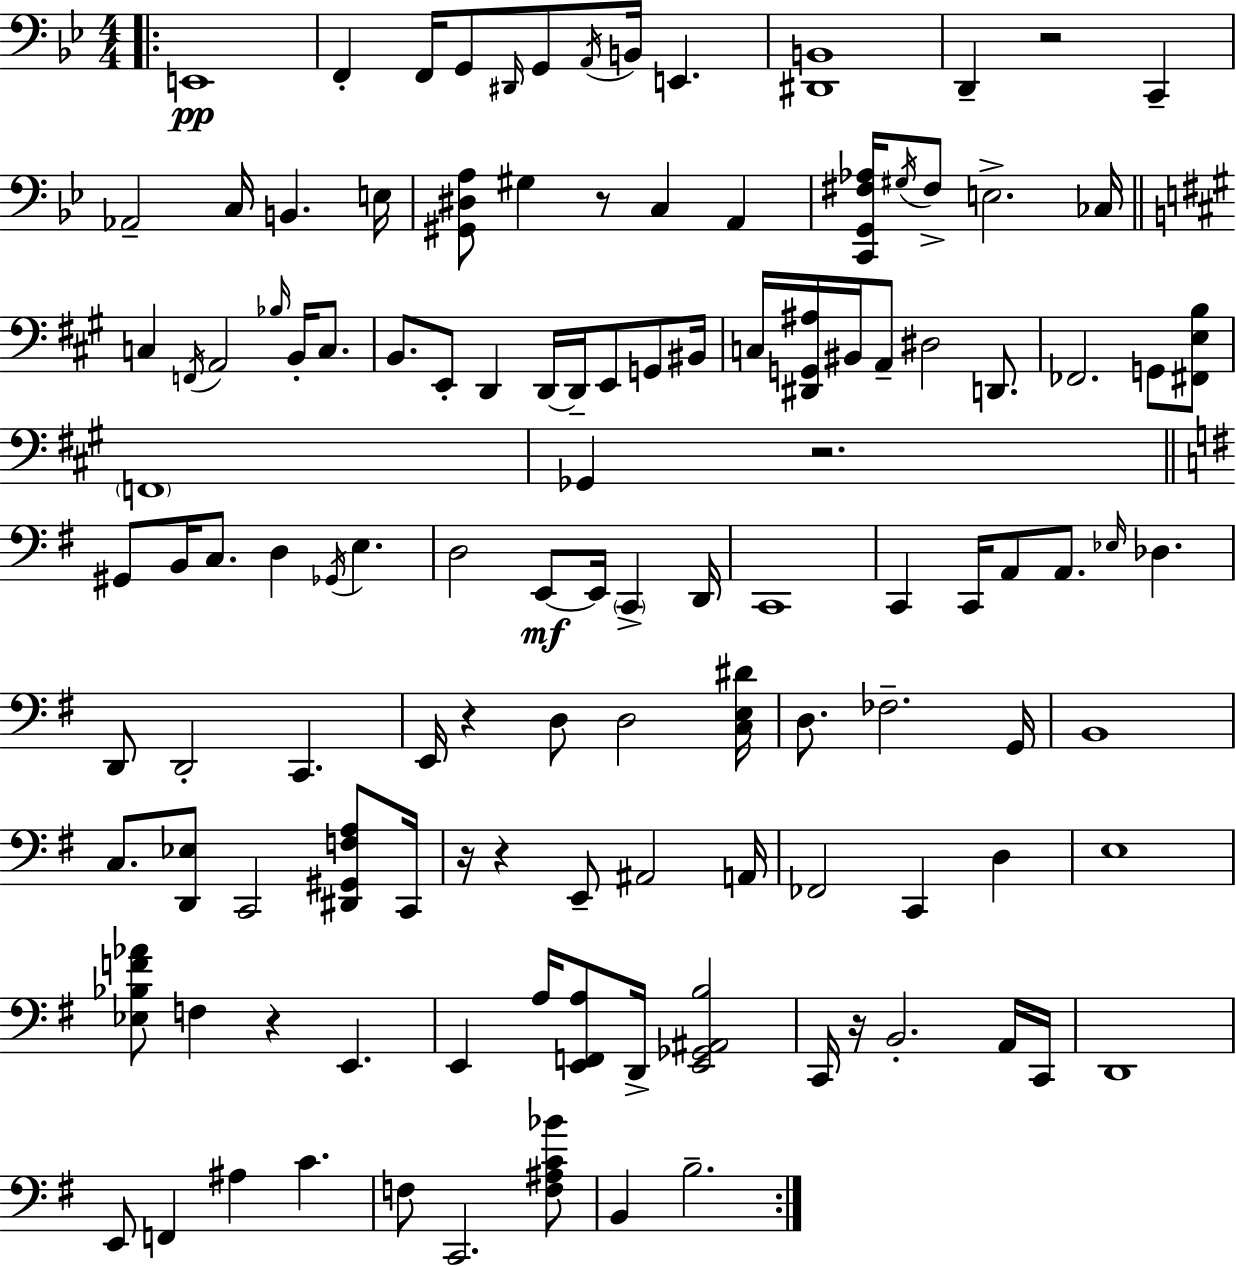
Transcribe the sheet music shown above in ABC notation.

X:1
T:
M:4/4
L:1/8
K:Bb clef=bass
|: !pp!=E,,8 | .F,,2 F,,/2 G,, {^D,,/2} G,, {/A,,/2} =B,,/2 =E,,3 | [^D,,=B,,]8 | !tenuto!D,,2 z4 !tenuto!C,,2 |
!tenuto!_A,,4 C,/2 =B,,3 =E,/2 | [^G,,^D,A,] ^G,2 z C,2 A,,2 | [C,,G,,^F,_A,]/2 {/^G,/2} !accent!^F, !accent!=E,6 _C,/2 ||
K:A clef=bass
=C,2 {/=F,,/2} A,,4 {_B,/2} .=B,,/2 =C,3/2 | B,,3/2 .E,, D,,2 D,,/2- !tenuto!D,,/2 E,, =G,, ^B,,/2 | =C,/2 [^D,,=G,,^A,]/2 ^B,,/2 !tenuto!=A,, ^D,4 =D,,3/2 | _F,,6 =G,, [^F,,E,B,] |
=F,,8 | _G,,2 z6 ||
K:G clef=bass
^G,, B,,/2 C,3/2 D,2 {/_G,,/2} E,3 | D,4 !mf!E,,- E,,/2 !accent!C,,2 D,,/2 | C,,8 | C,,2 C,,/2 A,, A,,3/2 {_E,/2} _D,3 |
D,, .D,,4 C,,3 | E,,/2 z2 D, D,4 [C,E,^D]/2 | D,3/2 !tenuto!_F,6 G,,/2 | B,,8 |
C,3/2 [D,,_E,] C,,4 [^D,,^G,,=F,A,] C,,/2 | z/2 z2 !tenuto!E,, ^A,,4 =A,,/2 | _F,,4 C,,2 D,2 | E,8 |
[_E,_B,=F_A] =F,2 z2 =E,,3 | E,,2 A,/2 [E,,=F,,A,] !accent!D,,/2 [E,,_G,,^A,,B,]4 | C,,/2 z/2 .B,,6 A,,/2 C,,/2 | D,,8 |
E,, =F,,2 ^A,2 C3 | =F, C,,6 [=F,^A,C_B] | B,,2 !tenuto!B,6 :|